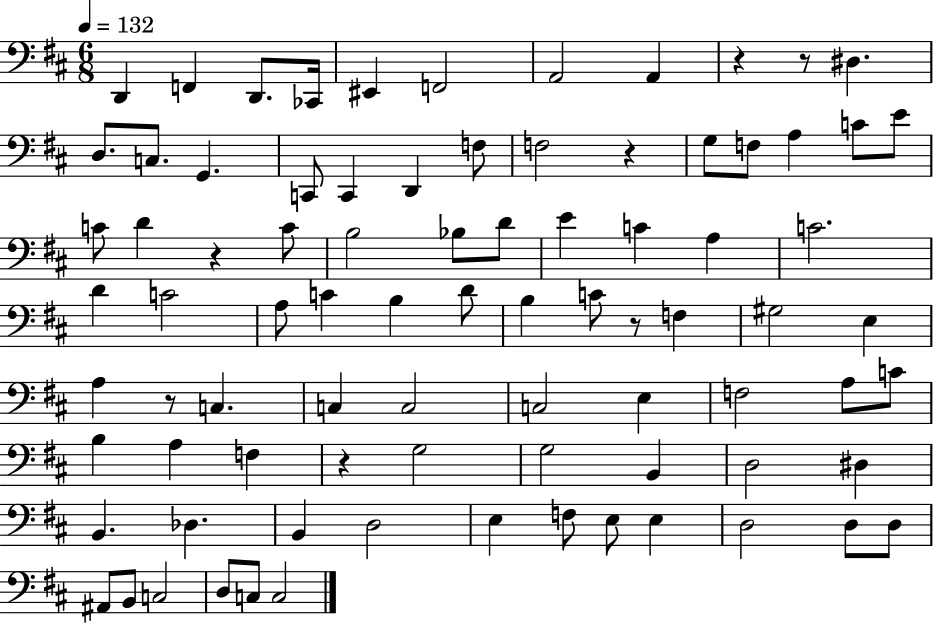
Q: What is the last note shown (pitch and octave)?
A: C3